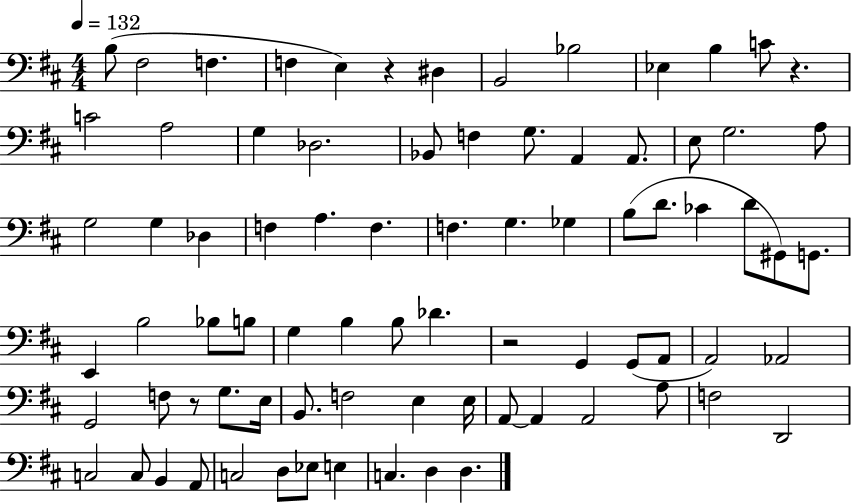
{
  \clef bass
  \numericTimeSignature
  \time 4/4
  \key d \major
  \tempo 4 = 132
  b8( fis2 f4. | f4 e4) r4 dis4 | b,2 bes2 | ees4 b4 c'8 r4. | \break c'2 a2 | g4 des2. | bes,8 f4 g8. a,4 a,8. | e8 g2. a8 | \break g2 g4 des4 | f4 a4. f4. | f4. g4. ges4 | b8( d'8. ces'4 d'8 gis,8) g,8. | \break e,4 b2 bes8 b8 | g4 b4 b8 des'4. | r2 g,4 g,8( a,8 | a,2) aes,2 | \break g,2 f8 r8 g8. e16 | b,8. f2 e4 e16 | a,8~ a,4 a,2 a8 | f2 d,2 | \break c2 c8 b,4 a,8 | c2 d8 ees8 e4 | c4. d4 d4. | \bar "|."
}